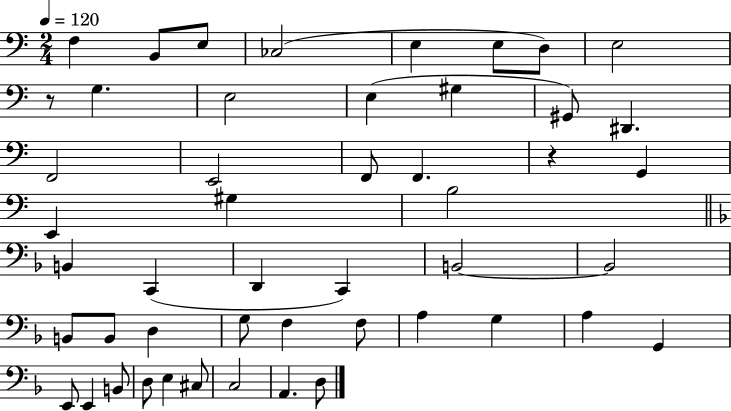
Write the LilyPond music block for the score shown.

{
  \clef bass
  \numericTimeSignature
  \time 2/4
  \key c \major
  \tempo 4 = 120
  f4 b,8 e8 | ces2( | e4 e8 d8) | e2 | \break r8 g4. | e2 | e4( gis4 | gis,8) dis,4. | \break f,2 | e,2 | f,8 f,4. | r4 g,4 | \break e,4 gis4 | b2 | \bar "||" \break \key d \minor b,4 c,4( | d,4 c,4) | b,2~ | b,2 | \break b,8 b,8 d4 | g8 f4 f8 | a4 g4 | a4 g,4 | \break e,8 e,4 b,8 | d8 e4 cis8 | c2 | a,4. d8 | \break \bar "|."
}